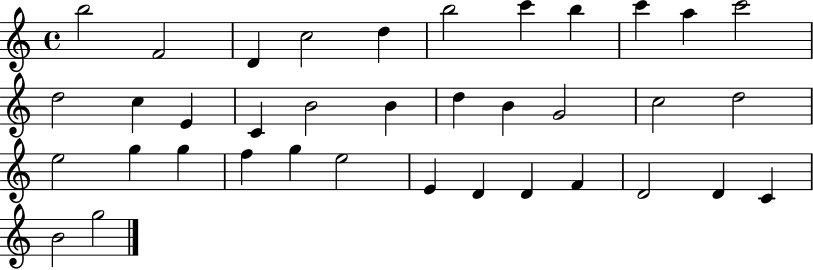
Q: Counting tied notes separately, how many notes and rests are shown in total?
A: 37